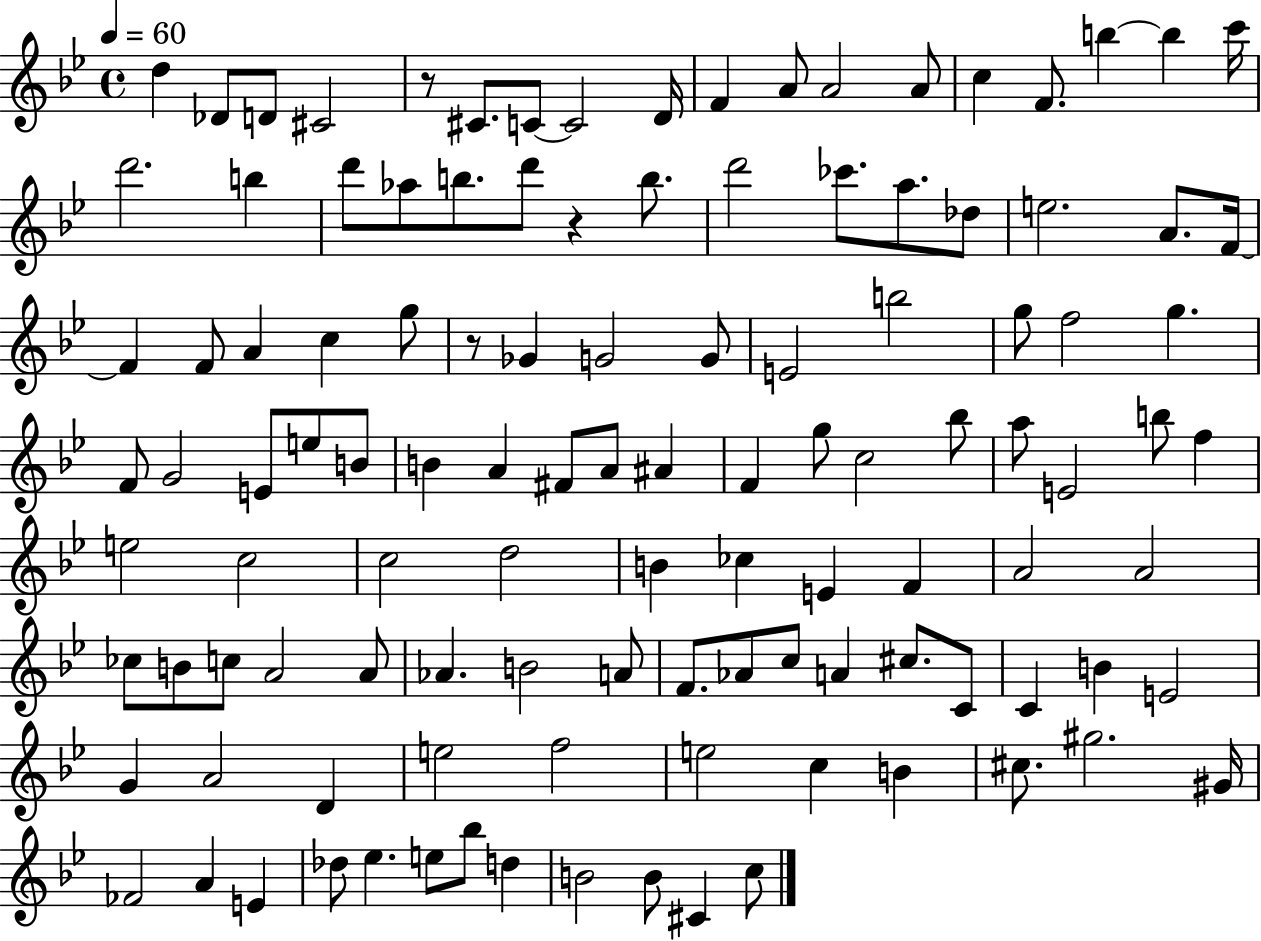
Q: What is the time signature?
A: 4/4